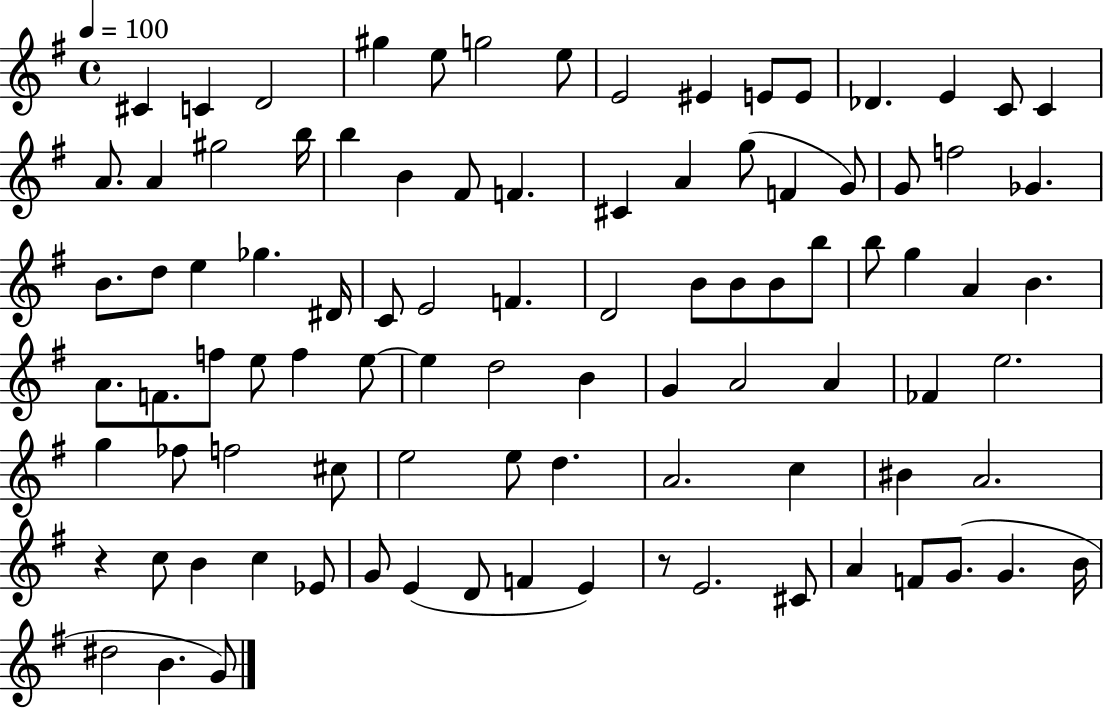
{
  \clef treble
  \time 4/4
  \defaultTimeSignature
  \key g \major
  \tempo 4 = 100
  cis'4 c'4 d'2 | gis''4 e''8 g''2 e''8 | e'2 eis'4 e'8 e'8 | des'4. e'4 c'8 c'4 | \break a'8. a'4 gis''2 b''16 | b''4 b'4 fis'8 f'4. | cis'4 a'4 g''8( f'4 g'8) | g'8 f''2 ges'4. | \break b'8. d''8 e''4 ges''4. dis'16 | c'8 e'2 f'4. | d'2 b'8 b'8 b'8 b''8 | b''8 g''4 a'4 b'4. | \break a'8. f'8. f''8 e''8 f''4 e''8~ | e''4 d''2 b'4 | g'4 a'2 a'4 | fes'4 e''2. | \break g''4 fes''8 f''2 cis''8 | e''2 e''8 d''4. | a'2. c''4 | bis'4 a'2. | \break r4 c''8 b'4 c''4 ees'8 | g'8 e'4( d'8 f'4 e'4) | r8 e'2. cis'8 | a'4 f'8 g'8.( g'4. b'16 | \break dis''2 b'4. g'8) | \bar "|."
}